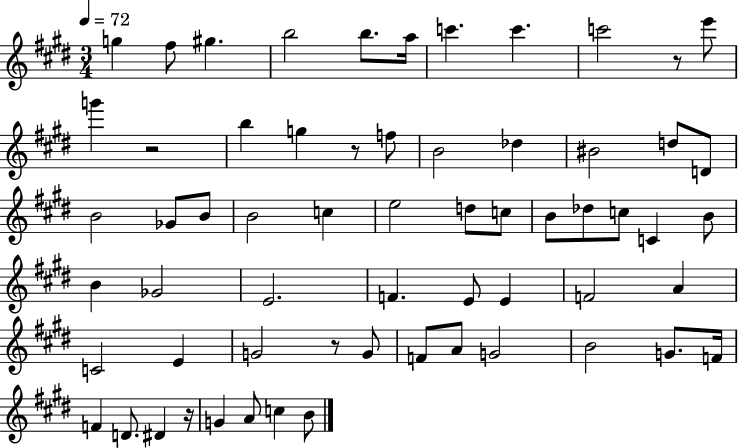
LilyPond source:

{
  \clef treble
  \numericTimeSignature
  \time 3/4
  \key e \major
  \tempo 4 = 72
  g''4 fis''8 gis''4. | b''2 b''8. a''16 | c'''4. c'''4. | c'''2 r8 e'''8 | \break g'''4 r2 | b''4 g''4 r8 f''8 | b'2 des''4 | bis'2 d''8 d'8 | \break b'2 ges'8 b'8 | b'2 c''4 | e''2 d''8 c''8 | b'8 des''8 c''8 c'4 b'8 | \break b'4 ges'2 | e'2. | f'4. e'8 e'4 | f'2 a'4 | \break c'2 e'4 | g'2 r8 g'8 | f'8 a'8 g'2 | b'2 g'8. f'16 | \break f'4 d'8. dis'4 r16 | g'4 a'8 c''4 b'8 | \bar "|."
}